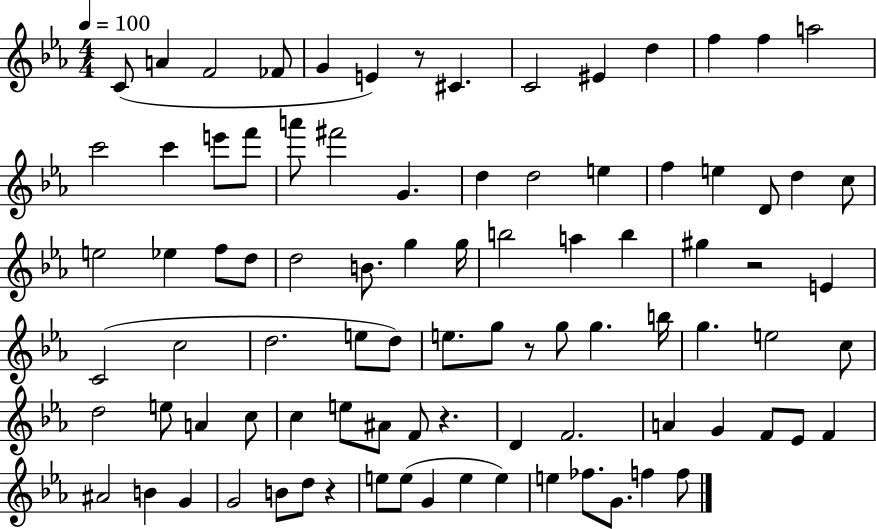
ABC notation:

X:1
T:
M:4/4
L:1/8
Q:1/4=100
K:Eb
(C =A2 F4 _F | G2 =E2) z ^C3 | C4 ^E2 d2 | f2 f2 =a4 |
c'4 c'2 =e' f' | =a' ^f'4 G3 | d2 d4 =e2 | f2 =e2 D d2 c |
=e4 _e2 f d | d4 =B3/2 g2 g/2 | =b4 =a2 =b2 | ^g2 z4 =E2 |
(C4 c4 | d6 =e d) | =e3/2 g z g g3 =b/2 | g3 =e4 c |
d4 =e =A2 c | c2 =e ^A F z3 | D2 F6 | =A2 G2 F E F2 |
^A4 =B2 G2 | G4 =B d z2 | =e (=e G2 =e2 =e2) | =e2 _f3/2 G3/2 =f2 =f |]